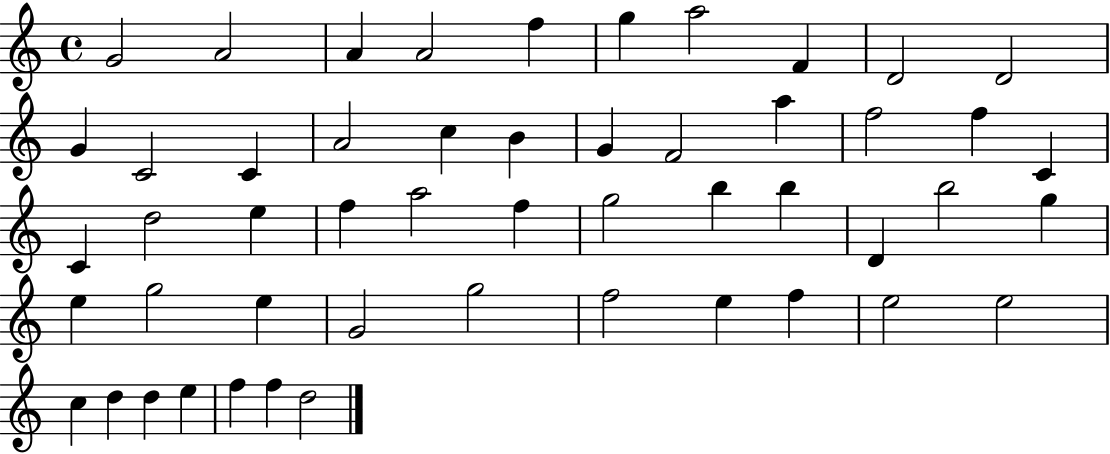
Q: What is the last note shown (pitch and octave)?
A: D5